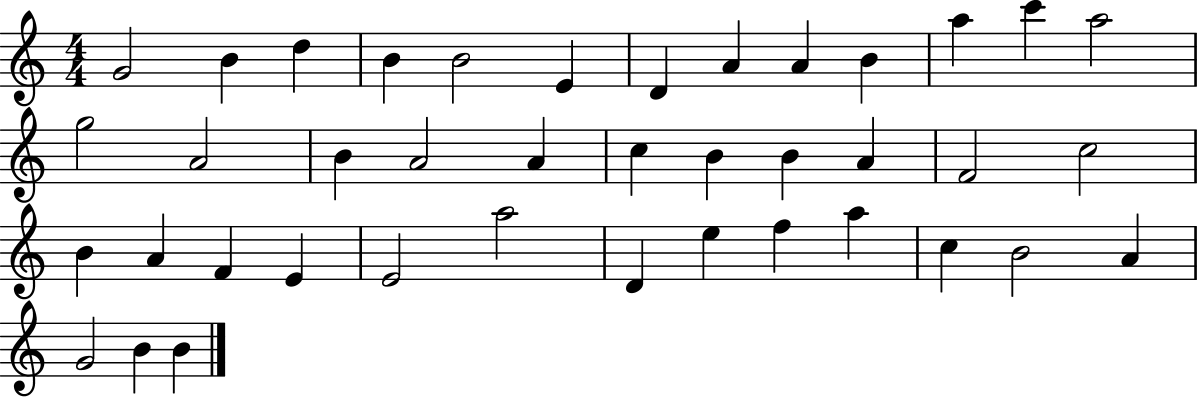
X:1
T:
M:4/4
L:1/8
K:C
G4 B2 d2 | B2 B4 E2 | D2 A2 A2 B2 | a2 c'2 a4 |
g4 A4 | B2 A4 A2 | c2 B2 B2 A2 | F4 c4 |
B2 A2 F2 E2 | E4 a4 | D2 e2 f2 a2 | c2 B4 A2 |
G4 B2 B2 |]